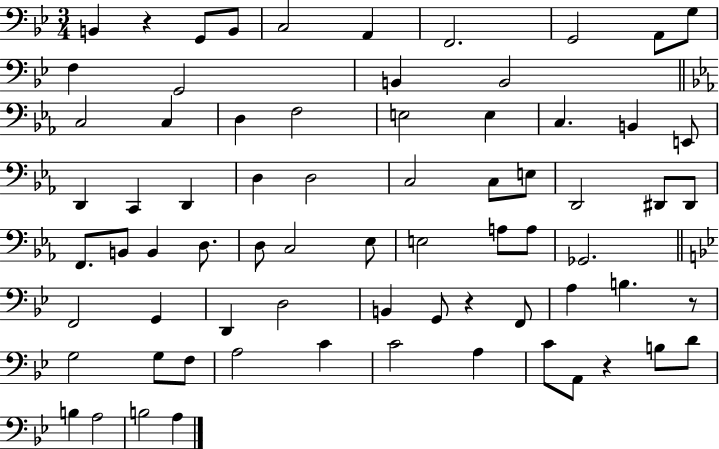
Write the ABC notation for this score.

X:1
T:
M:3/4
L:1/8
K:Bb clef=bass
=B,,2 z2 G,, =B,, | C,4 A,,2 | F,,6 | G,,4 A,, G, |
F,2 G,,4 | =B,,2 =B,,4 ||
K:Eb clef=bass
C,4 C,2 | D,2 F,4 | =E,4 =E,2 | C,3 =B,,2 =E,, |
D,,2 C,,2 D,,2 | D,2 D,4 | C,4 C, =E, | D,,4 ^D,, ^D,, |
F,,3/2 =B,, =B,,2 D,3/2 | D, C,4 E, | =E,4 =A, =A, | _G,,6 ||
K:Gm clef=bass
F,,4 G,,2 | D,,2 D,4 | =B,,2 G,, z2 F,, | A,2 =B,3 z |
G,4 G, F, | A,4 C2 | C4 A,2 | C A,, z2 =B, D |
=B,2 A,4 | =B,4 A,2 |]